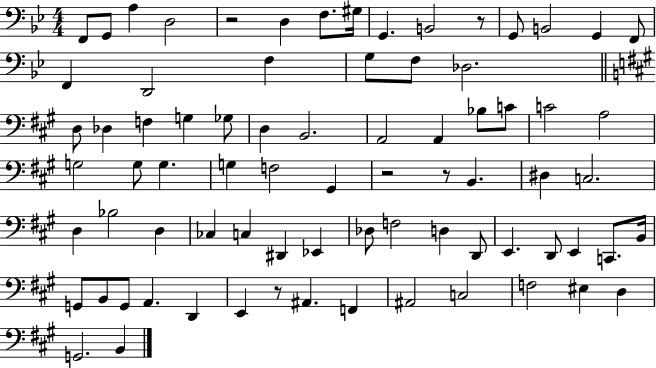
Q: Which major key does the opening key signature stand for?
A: Bb major